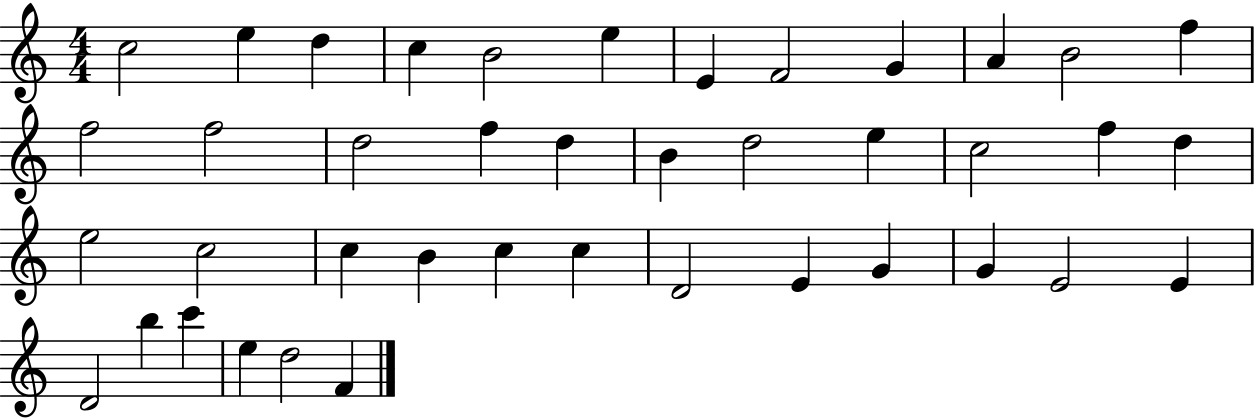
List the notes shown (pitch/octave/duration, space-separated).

C5/h E5/q D5/q C5/q B4/h E5/q E4/q F4/h G4/q A4/q B4/h F5/q F5/h F5/h D5/h F5/q D5/q B4/q D5/h E5/q C5/h F5/q D5/q E5/h C5/h C5/q B4/q C5/q C5/q D4/h E4/q G4/q G4/q E4/h E4/q D4/h B5/q C6/q E5/q D5/h F4/q